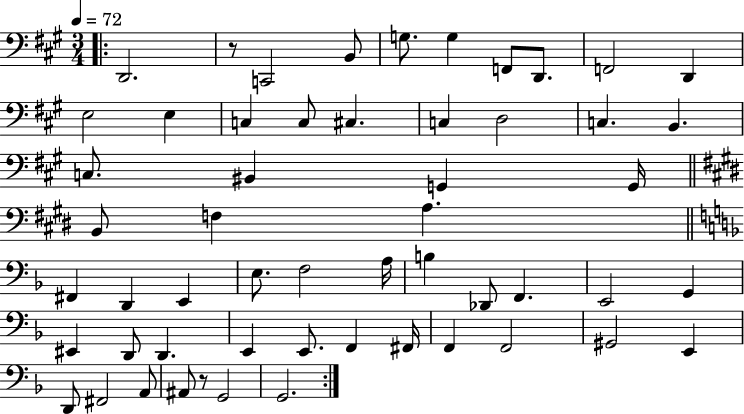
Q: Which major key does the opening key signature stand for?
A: A major